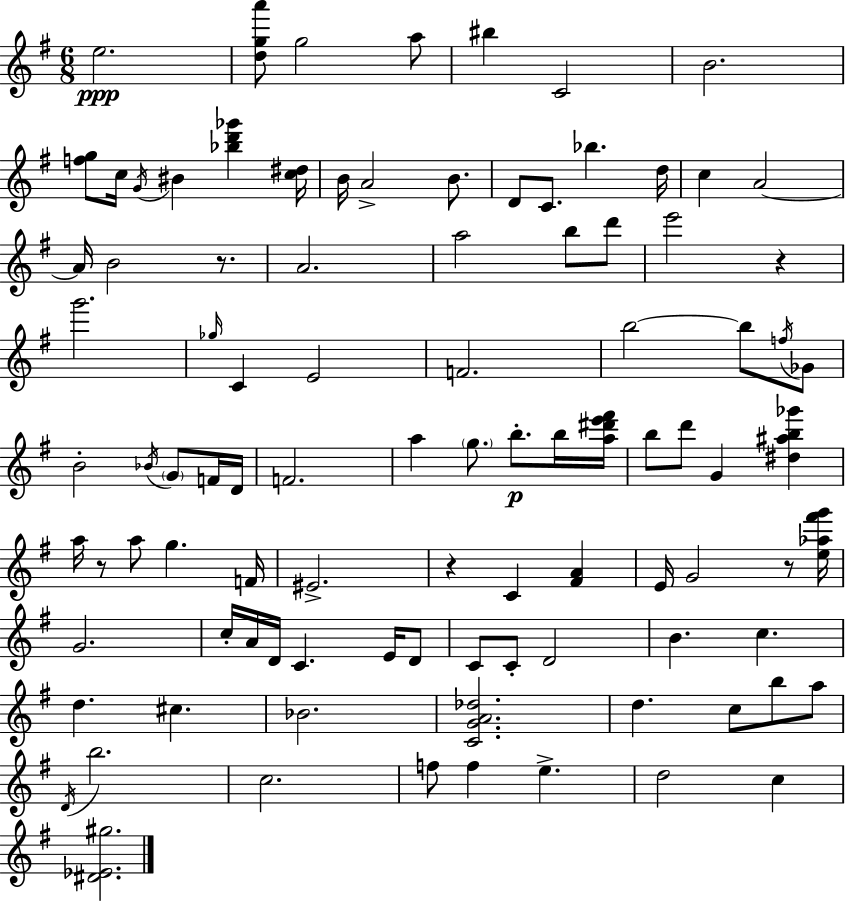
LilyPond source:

{
  \clef treble
  \numericTimeSignature
  \time 6/8
  \key g \major
  e''2.\ppp | <d'' g'' a'''>8 g''2 a''8 | bis''4 c'2 | b'2. | \break <f'' g''>8 c''16 \acciaccatura { g'16 } bis'4 <bes'' d''' ges'''>4 <c'' dis''>16 | b'16 a'2-> b'8. | d'8 c'8. bes''4. d''16 | c''4 a'2~ | \break a'16 b'2 r8. | a'2. | a''2 b''8 d'''8 | e'''2 r4 | \break g'''2. | \grace { ges''16 } c'4 e'2 | f'2. | b''2~ b''8 \acciaccatura { f''16 } ges'8 | \break b'2-. \acciaccatura { bes'16 } \parenthesize g'8 f'16 d'16 | f'2. | a''4 \parenthesize g''8. b''8.-.\p b''16 <a'' dis''' e''' fis'''>16 | b''8 d'''8 g'4 <dis'' ais'' b'' ges'''>4 | \break a''16 r8 a''8 g''4. f'16 | eis'2.-> | r4 c'4 <fis' a'>4 | e'16 g'2 r8 <e'' aes'' fis''' g'''>16 | \break g'2. | c''16-. a'16 d'16 c'4. e'16 d'8 | c'8 c'8-. d'2 | b'4. c''4. | \break d''4. cis''4. | bes'2. | <c' g' a' des''>2. | d''4. c''8 b''8 a''8 | \break \acciaccatura { d'16 } b''2. | c''2. | f''8 f''4 e''4.-> | d''2 c''4 | \break <dis' ees' gis''>2. | \bar "|."
}